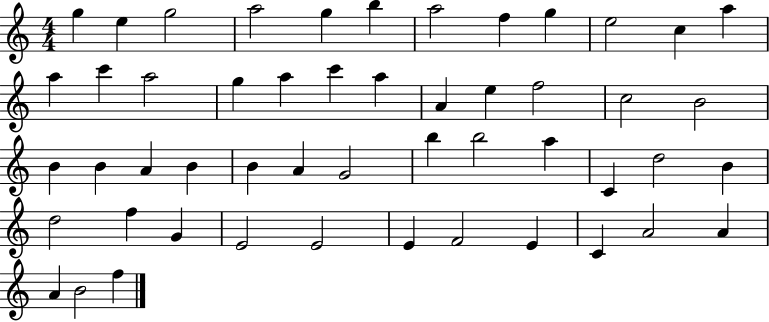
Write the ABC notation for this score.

X:1
T:
M:4/4
L:1/8
K:C
g2 e2 g4 | a4 g2 b2 | a4 f2 g2 | e4 c2 a2 |
a2 c'2 a4 | g2 a2 c'2 a2 | A2 e2 f4 | c4 B4 |
B2 B2 A2 B2 | B2 A2 G4 | b2 b4 a2 | C2 d4 B2 |
d4 f2 G2 | E4 E4 | E2 F4 E2 | C2 A4 A2 |
A2 B4 f2 |]